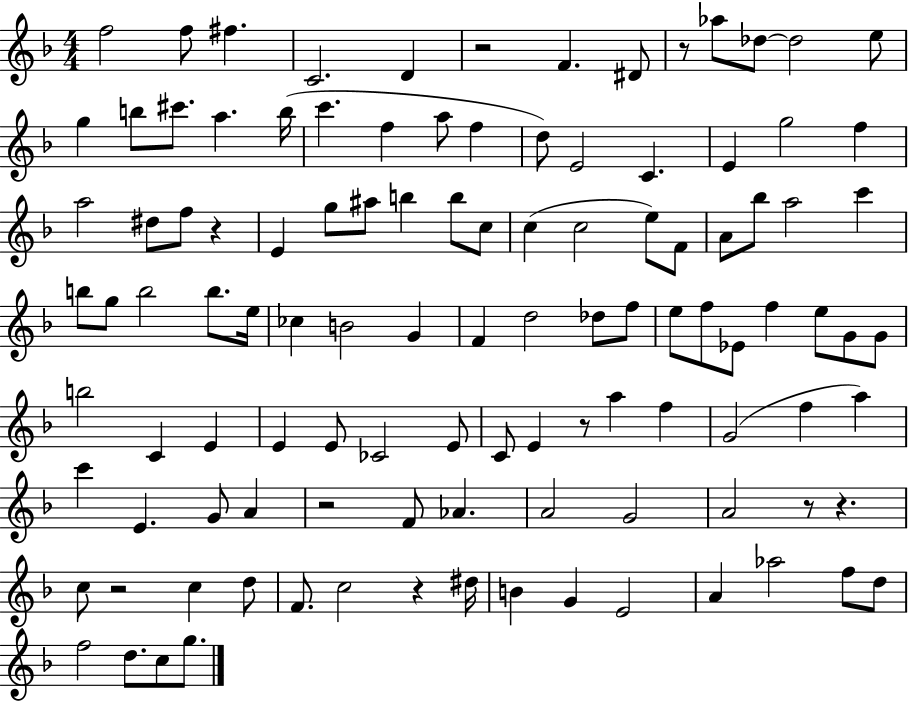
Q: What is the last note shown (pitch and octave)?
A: G5